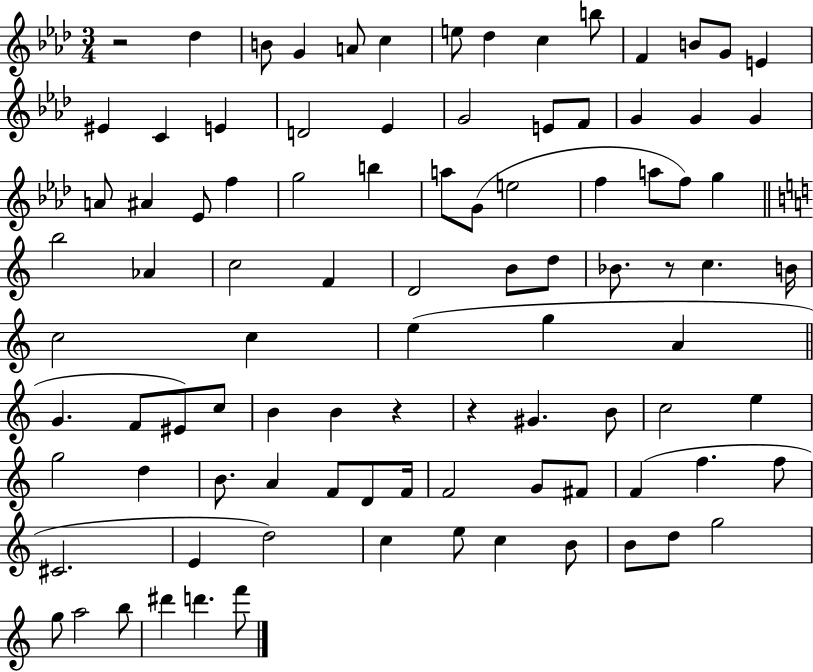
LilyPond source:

{
  \clef treble
  \numericTimeSignature
  \time 3/4
  \key aes \major
  r2 des''4 | b'8 g'4 a'8 c''4 | e''8 des''4 c''4 b''8 | f'4 b'8 g'8 e'4 | \break eis'4 c'4 e'4 | d'2 ees'4 | g'2 e'8 f'8 | g'4 g'4 g'4 | \break a'8 ais'4 ees'8 f''4 | g''2 b''4 | a''8 g'8( e''2 | f''4 a''8 f''8) g''4 | \break \bar "||" \break \key a \minor b''2 aes'4 | c''2 f'4 | d'2 b'8 d''8 | bes'8. r8 c''4. b'16 | \break c''2 c''4 | e''4( g''4 a'4 | \bar "||" \break \key a \minor g'4. f'8 eis'8) c''8 | b'4 b'4 r4 | r4 gis'4. b'8 | c''2 e''4 | \break g''2 d''4 | b'8. a'4 f'8 d'8 f'16 | f'2 g'8 fis'8 | f'4( f''4. f''8 | \break cis'2. | e'4 d''2) | c''4 e''8 c''4 b'8 | b'8 d''8 g''2 | \break g''8 a''2 b''8 | dis'''4 d'''4. f'''8 | \bar "|."
}